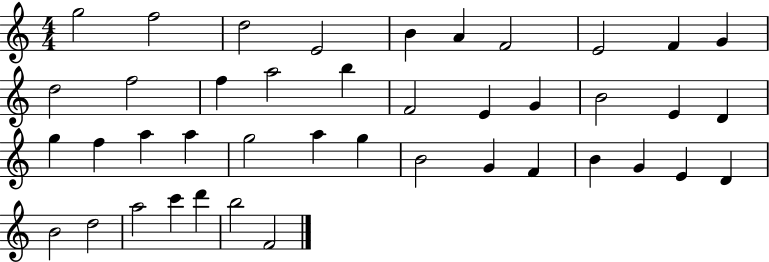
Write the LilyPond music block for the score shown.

{
  \clef treble
  \numericTimeSignature
  \time 4/4
  \key c \major
  g''2 f''2 | d''2 e'2 | b'4 a'4 f'2 | e'2 f'4 g'4 | \break d''2 f''2 | f''4 a''2 b''4 | f'2 e'4 g'4 | b'2 e'4 d'4 | \break g''4 f''4 a''4 a''4 | g''2 a''4 g''4 | b'2 g'4 f'4 | b'4 g'4 e'4 d'4 | \break b'2 d''2 | a''2 c'''4 d'''4 | b''2 f'2 | \bar "|."
}